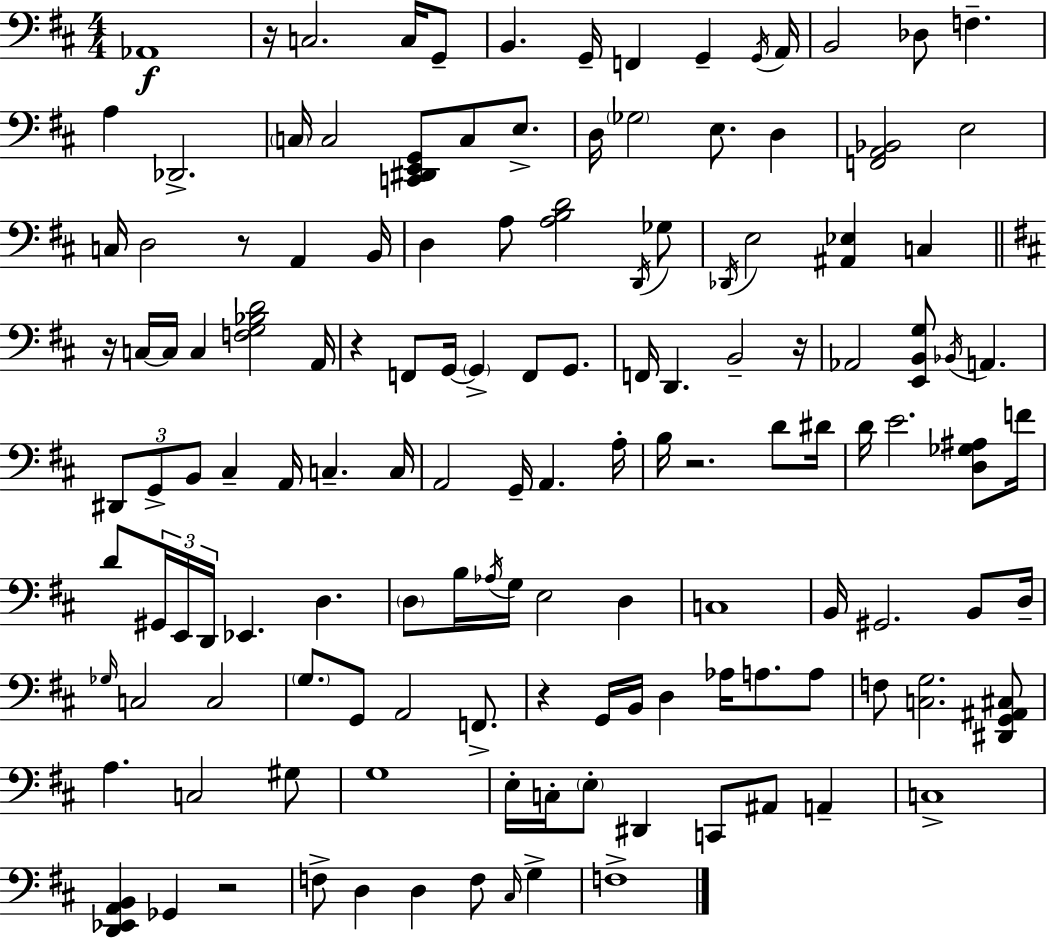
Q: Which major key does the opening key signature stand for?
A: D major